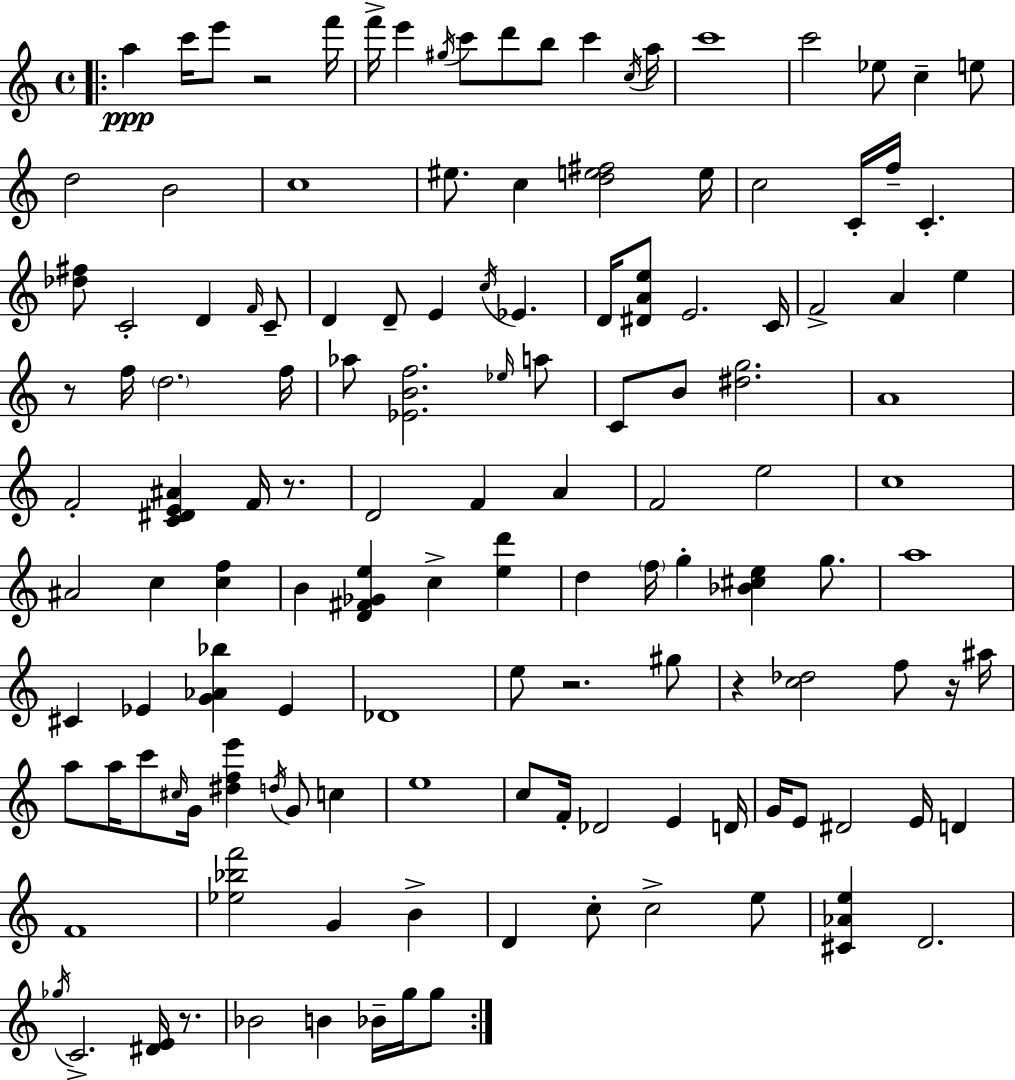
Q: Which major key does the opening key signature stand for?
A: C major